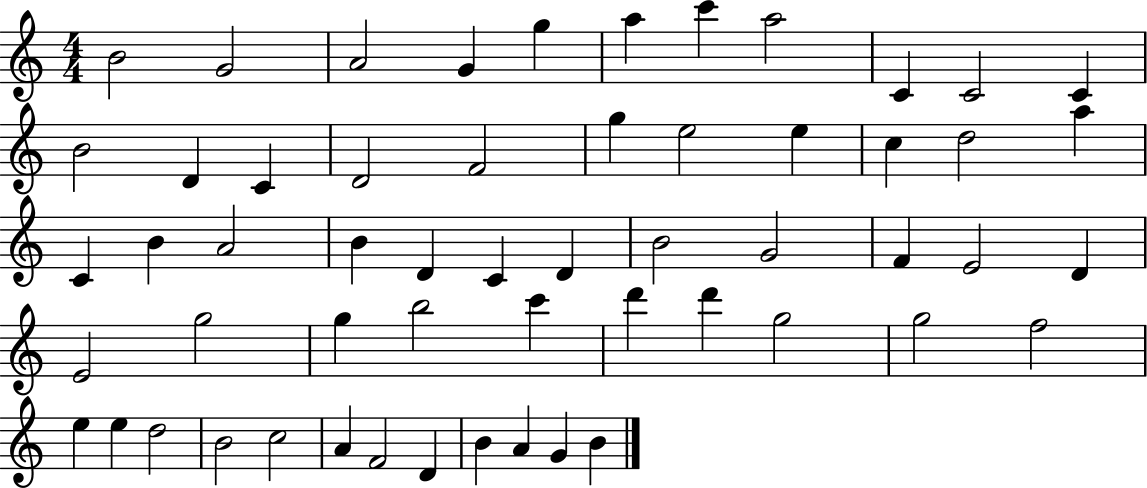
B4/h G4/h A4/h G4/q G5/q A5/q C6/q A5/h C4/q C4/h C4/q B4/h D4/q C4/q D4/h F4/h G5/q E5/h E5/q C5/q D5/h A5/q C4/q B4/q A4/h B4/q D4/q C4/q D4/q B4/h G4/h F4/q E4/h D4/q E4/h G5/h G5/q B5/h C6/q D6/q D6/q G5/h G5/h F5/h E5/q E5/q D5/h B4/h C5/h A4/q F4/h D4/q B4/q A4/q G4/q B4/q